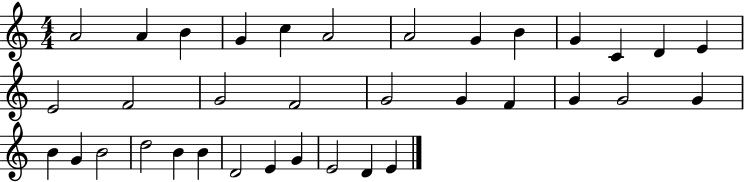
{
  \clef treble
  \numericTimeSignature
  \time 4/4
  \key c \major
  a'2 a'4 b'4 | g'4 c''4 a'2 | a'2 g'4 b'4 | g'4 c'4 d'4 e'4 | \break e'2 f'2 | g'2 f'2 | g'2 g'4 f'4 | g'4 g'2 g'4 | \break b'4 g'4 b'2 | d''2 b'4 b'4 | d'2 e'4 g'4 | e'2 d'4 e'4 | \break \bar "|."
}